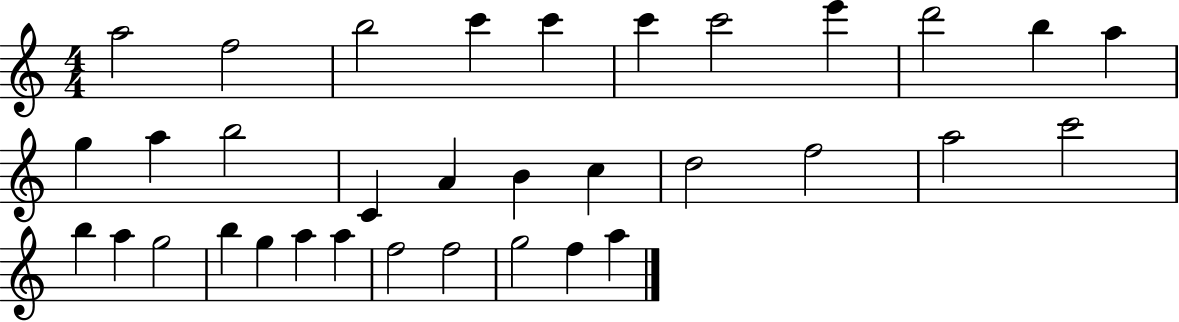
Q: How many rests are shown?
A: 0